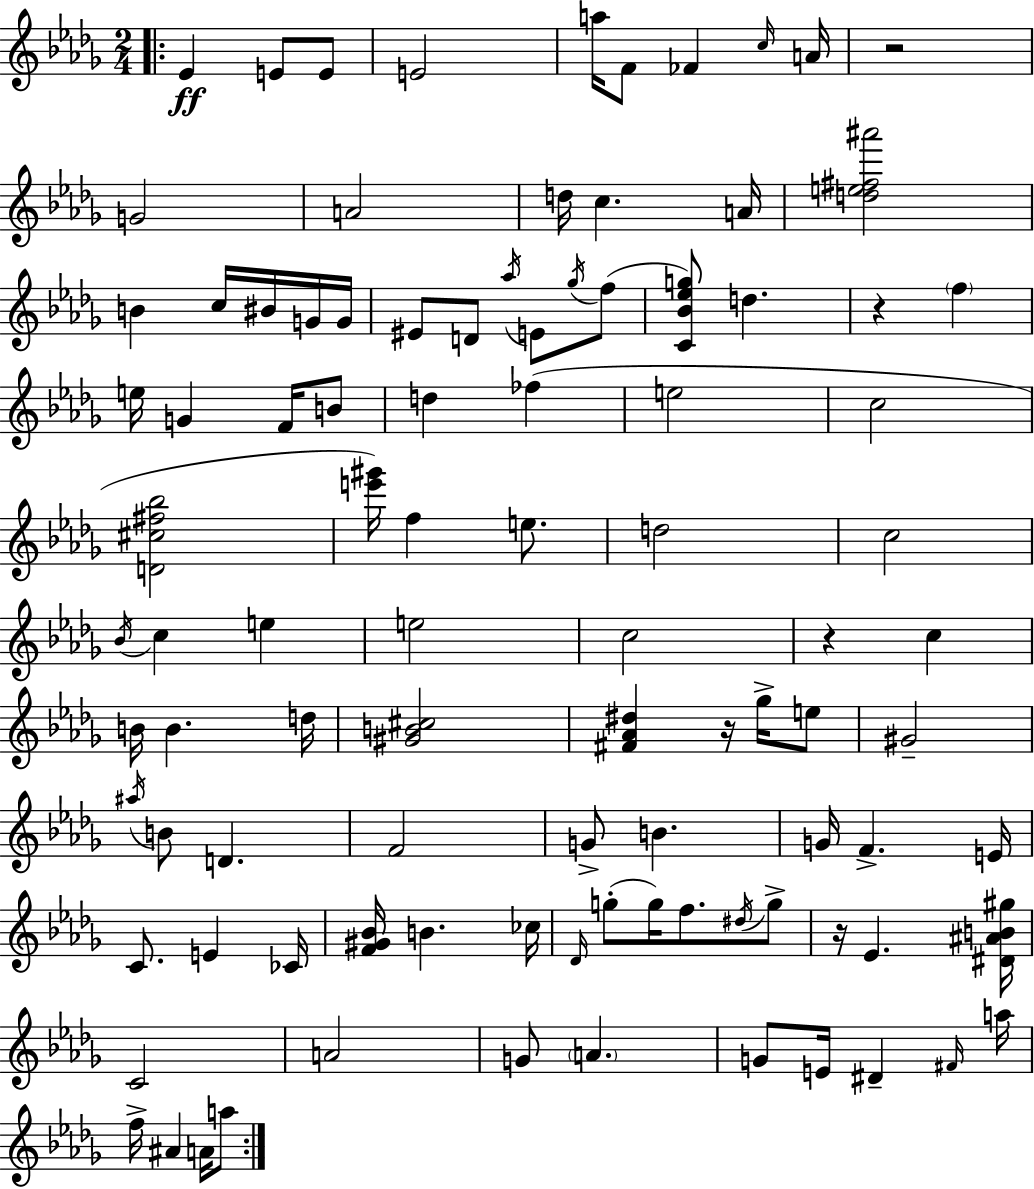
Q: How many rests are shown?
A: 5